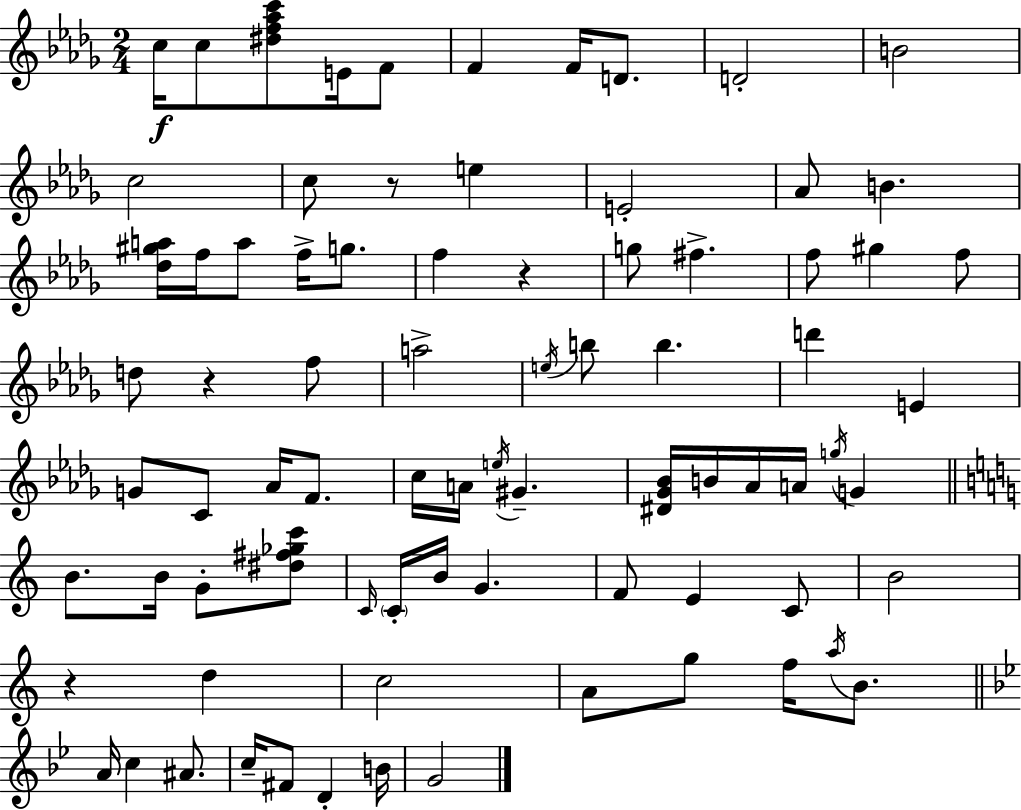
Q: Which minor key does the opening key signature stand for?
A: Bb minor